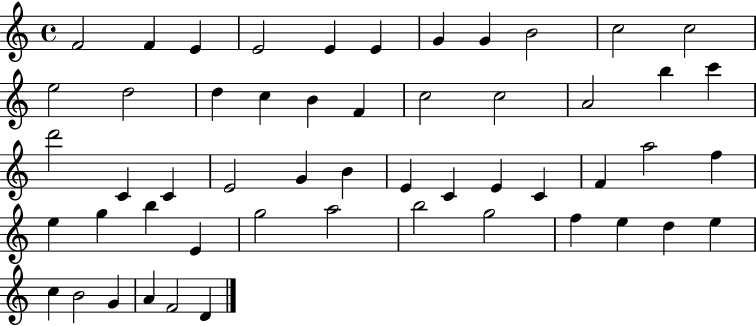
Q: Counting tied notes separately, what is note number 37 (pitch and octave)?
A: G5